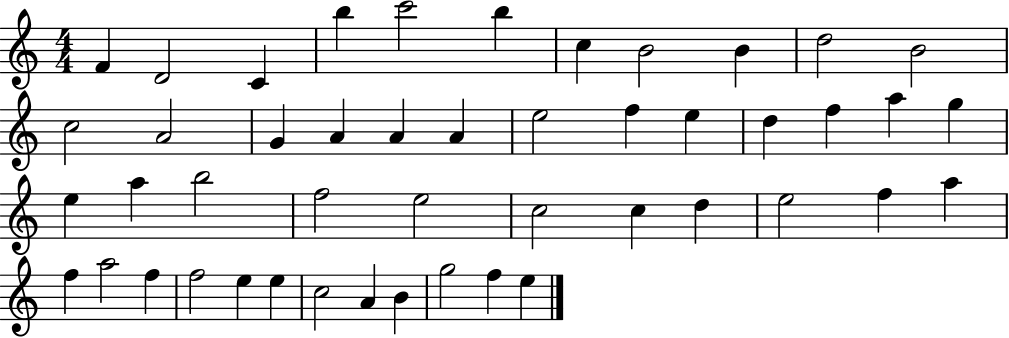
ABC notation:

X:1
T:
M:4/4
L:1/8
K:C
F2 D4 C2 | b2 c'4 b2 | c2 B4 B2 | d4 B4 |
c4 A4 | G2 A2 A2 A2 | e4 f2 e2 | d2 f2 a2 g2 |
e2 a2 b4 | f4 e4 | c4 c2 d2 | e4 f2 a2 |
f2 a4 f2 | f4 e2 e2 | c4 A2 B2 | g4 f2 e2 |]